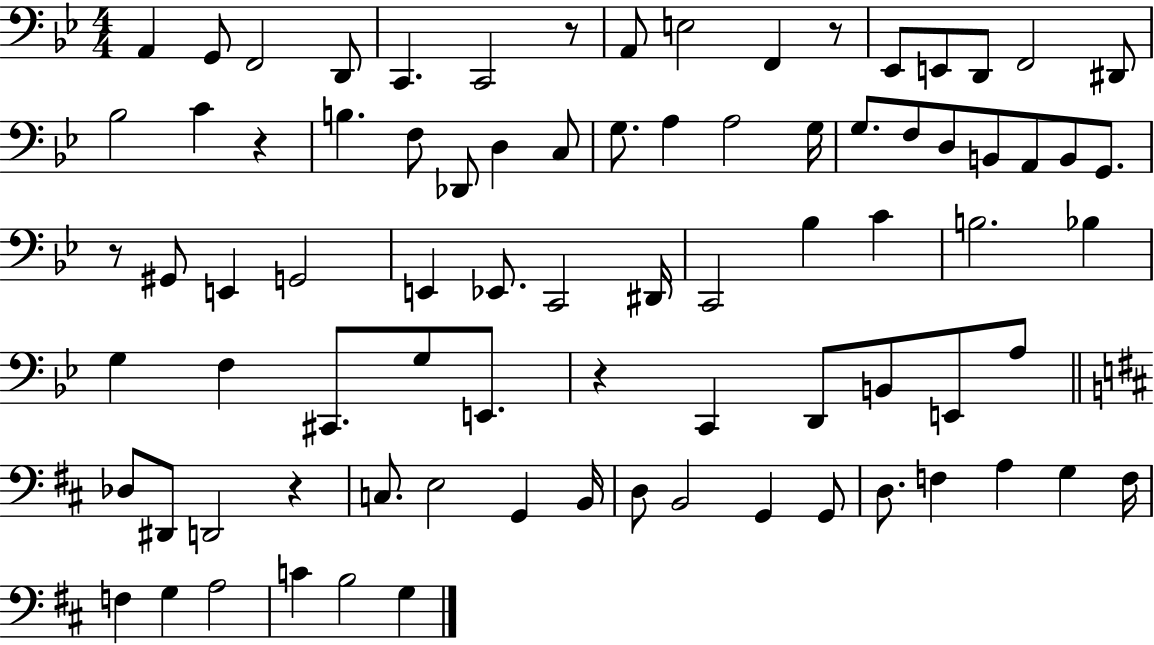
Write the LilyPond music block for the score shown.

{
  \clef bass
  \numericTimeSignature
  \time 4/4
  \key bes \major
  a,4 g,8 f,2 d,8 | c,4. c,2 r8 | a,8 e2 f,4 r8 | ees,8 e,8 d,8 f,2 dis,8 | \break bes2 c'4 r4 | b4. f8 des,8 d4 c8 | g8. a4 a2 g16 | g8. f8 d8 b,8 a,8 b,8 g,8. | \break r8 gis,8 e,4 g,2 | e,4 ees,8. c,2 dis,16 | c,2 bes4 c'4 | b2. bes4 | \break g4 f4 cis,8. g8 e,8. | r4 c,4 d,8 b,8 e,8 a8 | \bar "||" \break \key b \minor des8 dis,8 d,2 r4 | c8. e2 g,4 b,16 | d8 b,2 g,4 g,8 | d8. f4 a4 g4 f16 | \break f4 g4 a2 | c'4 b2 g4 | \bar "|."
}